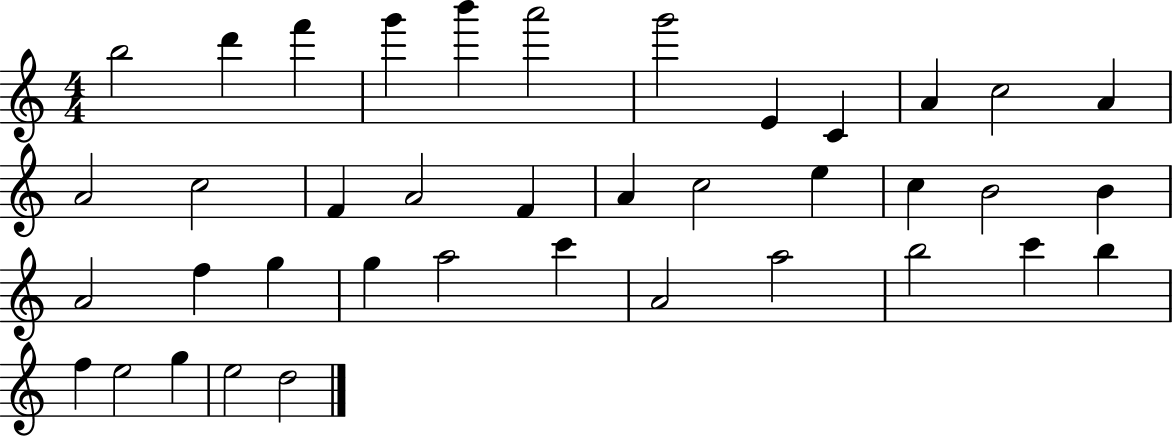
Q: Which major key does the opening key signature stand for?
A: C major